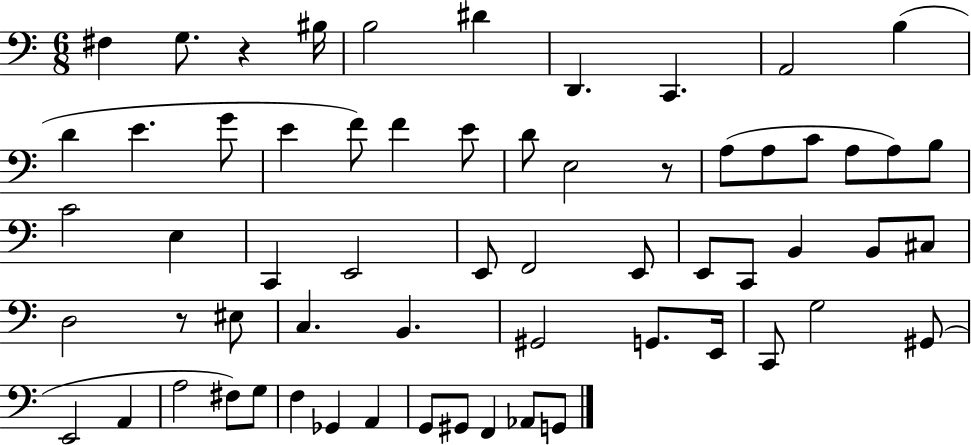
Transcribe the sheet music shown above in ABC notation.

X:1
T:
M:6/8
L:1/8
K:C clef=bass
^F,2 G,3/2 z2 ^B,/2 | B,4 ^D2 | D,,3 C,,3 | A,,4 (B,2 |
D2 E3 G | E2 F) F2 E | D E,4 z | (A, A, C A, A,) B, |
C4 E,2 | C,,2 E,,4 | E,, F,,4 E,, | E,, C,, B,,2 B,, ^C, |
D,4 z ^E, | C,3 B,,3 | ^G,,4 =G,,3/2 E,,/2 | C,, G,4 (^G,, |
E,,4 A,,2 | A,4 ^F,) G, | F,2 _G,,2 A,,2 | G,, ^G,, F,,2 _A,, =G,, |]